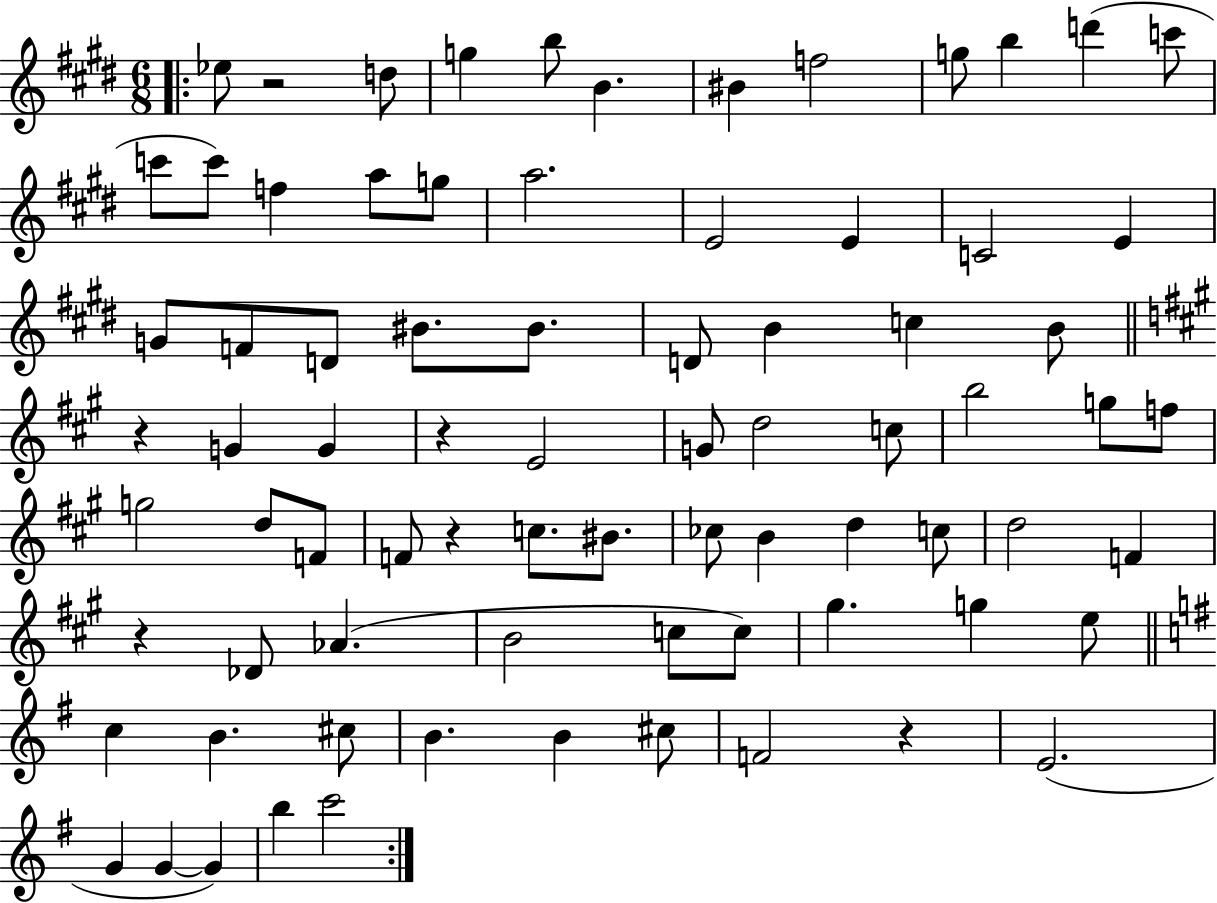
{
  \clef treble
  \numericTimeSignature
  \time 6/8
  \key e \major
  \repeat volta 2 { \bar ".|:" ees''8 r2 d''8 | g''4 b''8 b'4. | bis'4 f''2 | g''8 b''4 d'''4( c'''8 | \break c'''8 c'''8) f''4 a''8 g''8 | a''2. | e'2 e'4 | c'2 e'4 | \break g'8 f'8 d'8 bis'8. bis'8. | d'8 b'4 c''4 b'8 | \bar "||" \break \key a \major r4 g'4 g'4 | r4 e'2 | g'8 d''2 c''8 | b''2 g''8 f''8 | \break g''2 d''8 f'8 | f'8 r4 c''8. bis'8. | ces''8 b'4 d''4 c''8 | d''2 f'4 | \break r4 des'8 aes'4.( | b'2 c''8 c''8) | gis''4. g''4 e''8 | \bar "||" \break \key g \major c''4 b'4. cis''8 | b'4. b'4 cis''8 | f'2 r4 | e'2.( | \break g'4 g'4~ g'4) | b''4 c'''2 | }
}